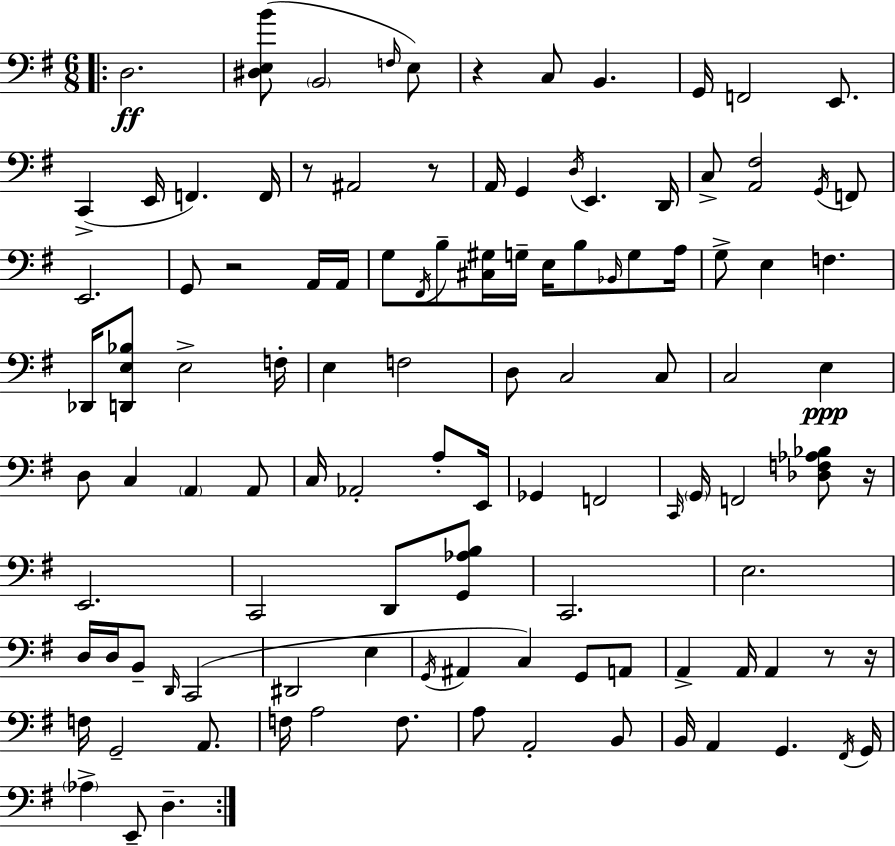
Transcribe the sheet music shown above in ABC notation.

X:1
T:
M:6/8
L:1/8
K:Em clef=bass
|: !ff!D,6 | ([^D,E,B] B,,4 {=F,/2} E,) | z2 C, B,,3 | G,,/2 =F,,4 E,,3/2 |
(!accent!C,,2 E,,/2 =F,,3) =F,,/2 | z ^A,,4 z | A,,/2 G,,2 {/D,/2} E,,3 D,,/2 | !accent!C, [A,,F,]4 {/G,,/2} =F,, |
E,,6 | G,, z4 A,,/2 A,,/2 | G, {/F,,/2} !tenuto!B, [^C,^G,]/2 !tenuto!=G,/2 E,/2 B, {_B,,/2} =G, A,/2 | !accent!G, E,2 =F,3 |
_D,,/2 [=D,,E,_B,] !accent!E,4 .=F,/2 | E,2 =F,4 | D, C,4 C, | C,4 !ppp!E,2 |
D, C,2 A,,2 A,, | C,/2 ._A,,4 .=A, E,,/2 | _G,,2 =F,,4 | {C,,/2} G,,/2 =F,,4 [_D,=F,_A,_B,] z/2 |
E,,6 | C,,4 D,, [G,,_A,B,] | C,,6 | E,6 |
D,/2 D,/2 !tenuto!B,, {D,,/2} (C,,4 | ^D,,4 E,2 | {/G,,/2} ^A,,2 C,2) G,, =A,, | !accent!A,,2 A,,/2 A,,2 z z/2 |
=F,/2 !tenuto!G,,4 A,,3/2 | =F,/2 A,4 =F,3/2 | A, .A,,4 B,, | B,,/2 A,,2 G,,3 {/F,,/2} G,,/2 |
!accent!_A,2 !tenuto!E,, !tenuto!D,3 :|